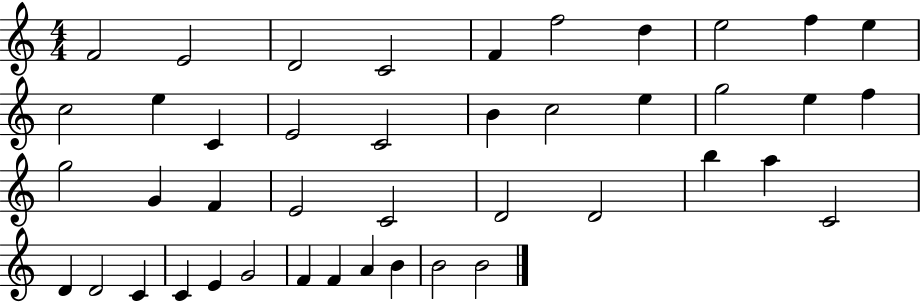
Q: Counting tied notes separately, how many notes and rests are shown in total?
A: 43